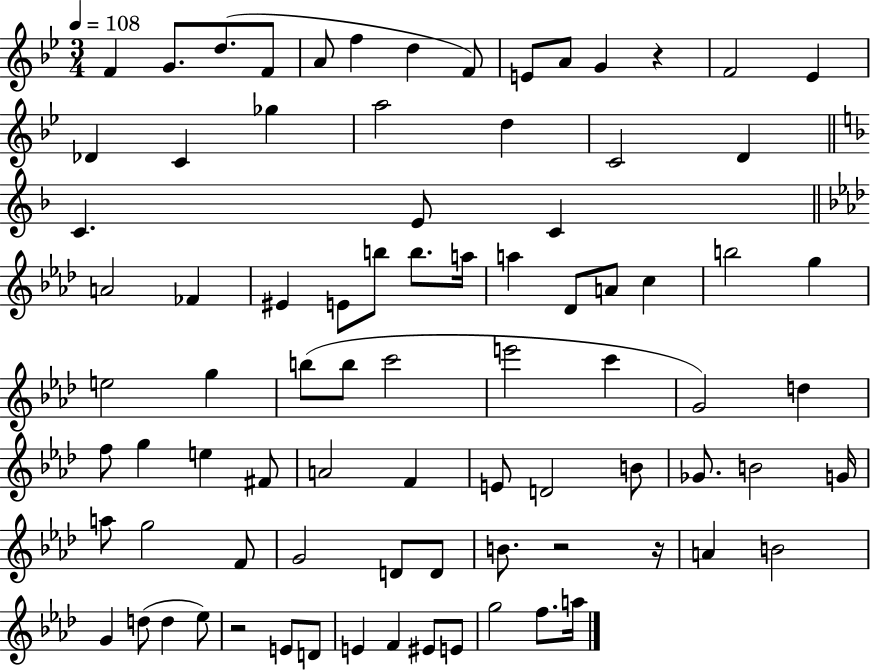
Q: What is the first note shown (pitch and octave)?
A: F4